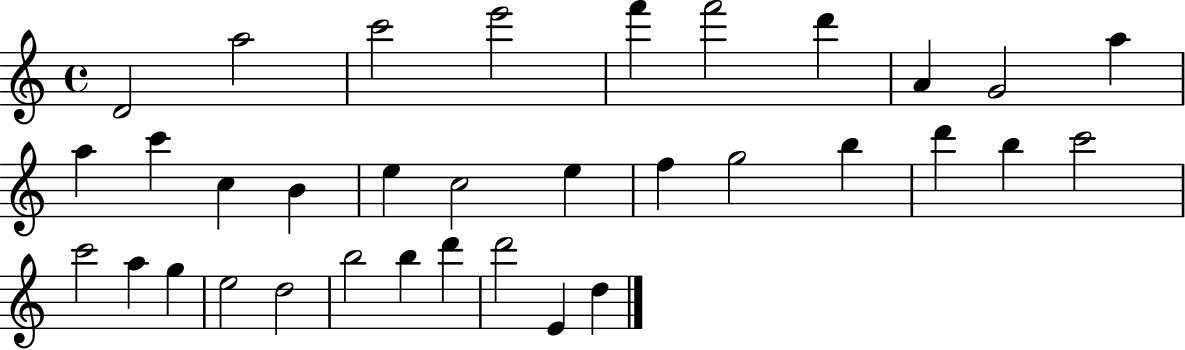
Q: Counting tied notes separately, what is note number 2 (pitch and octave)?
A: A5